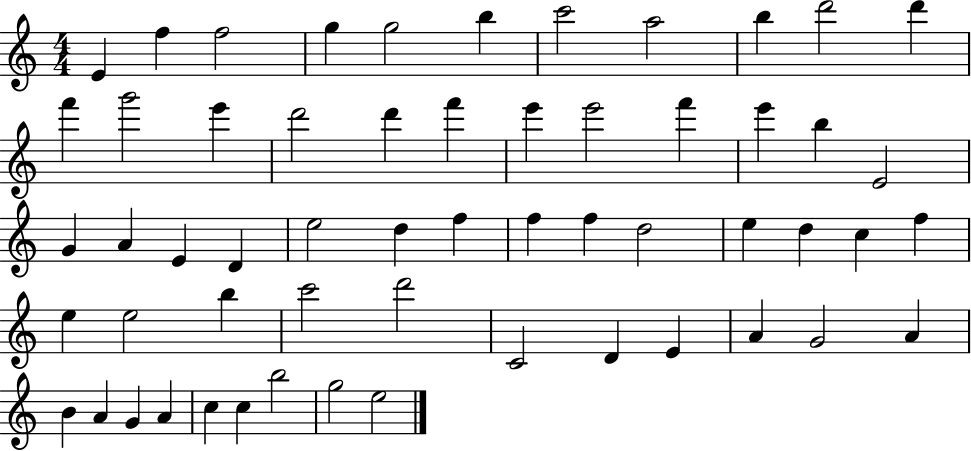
{
  \clef treble
  \numericTimeSignature
  \time 4/4
  \key c \major
  e'4 f''4 f''2 | g''4 g''2 b''4 | c'''2 a''2 | b''4 d'''2 d'''4 | \break f'''4 g'''2 e'''4 | d'''2 d'''4 f'''4 | e'''4 e'''2 f'''4 | e'''4 b''4 e'2 | \break g'4 a'4 e'4 d'4 | e''2 d''4 f''4 | f''4 f''4 d''2 | e''4 d''4 c''4 f''4 | \break e''4 e''2 b''4 | c'''2 d'''2 | c'2 d'4 e'4 | a'4 g'2 a'4 | \break b'4 a'4 g'4 a'4 | c''4 c''4 b''2 | g''2 e''2 | \bar "|."
}